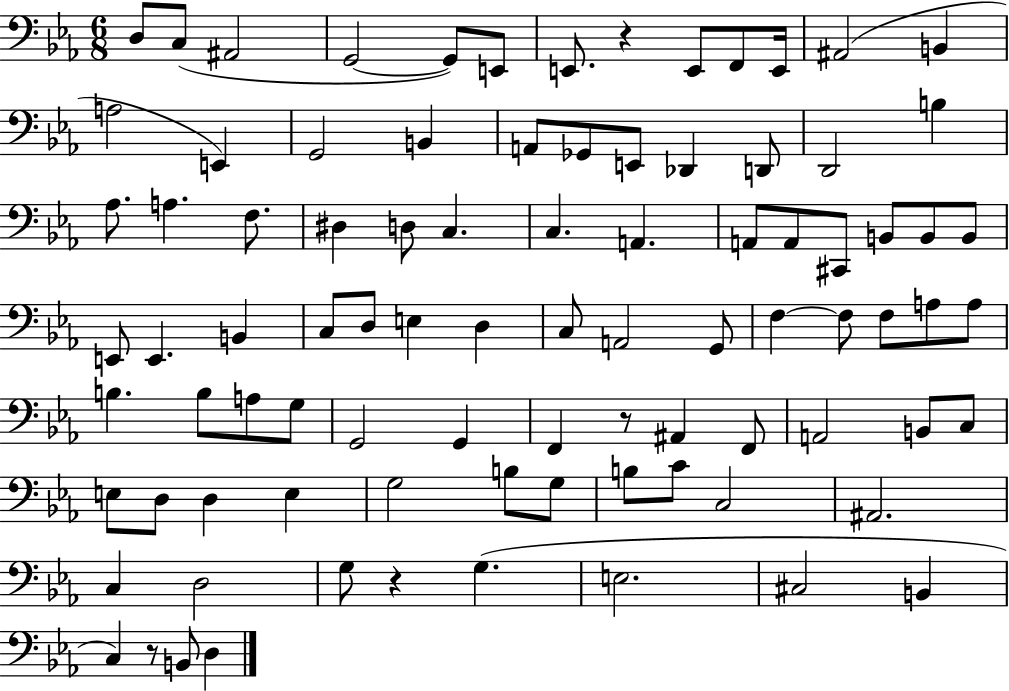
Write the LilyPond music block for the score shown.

{
  \clef bass
  \numericTimeSignature
  \time 6/8
  \key ees \major
  d8 c8( ais,2 | g,2~ g,8) e,8 | e,8. r4 e,8 f,8 e,16 | ais,2( b,4 | \break a2 e,4) | g,2 b,4 | a,8 ges,8 e,8 des,4 d,8 | d,2 b4 | \break aes8. a4. f8. | dis4 d8 c4. | c4. a,4. | a,8 a,8 cis,8 b,8 b,8 b,8 | \break e,8 e,4. b,4 | c8 d8 e4 d4 | c8 a,2 g,8 | f4~ f8 f8 a8 a8 | \break b4. b8 a8 g8 | g,2 g,4 | f,4 r8 ais,4 f,8 | a,2 b,8 c8 | \break e8 d8 d4 e4 | g2 b8 g8 | b8 c'8 c2 | ais,2. | \break c4 d2 | g8 r4 g4.( | e2. | cis2 b,4 | \break c4) r8 b,8 d4 | \bar "|."
}